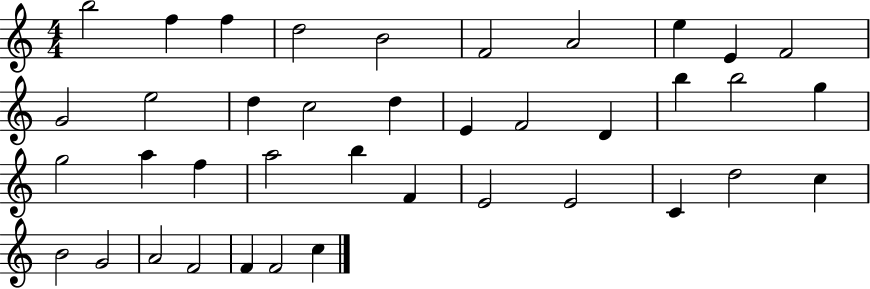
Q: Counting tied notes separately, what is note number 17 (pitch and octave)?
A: F4